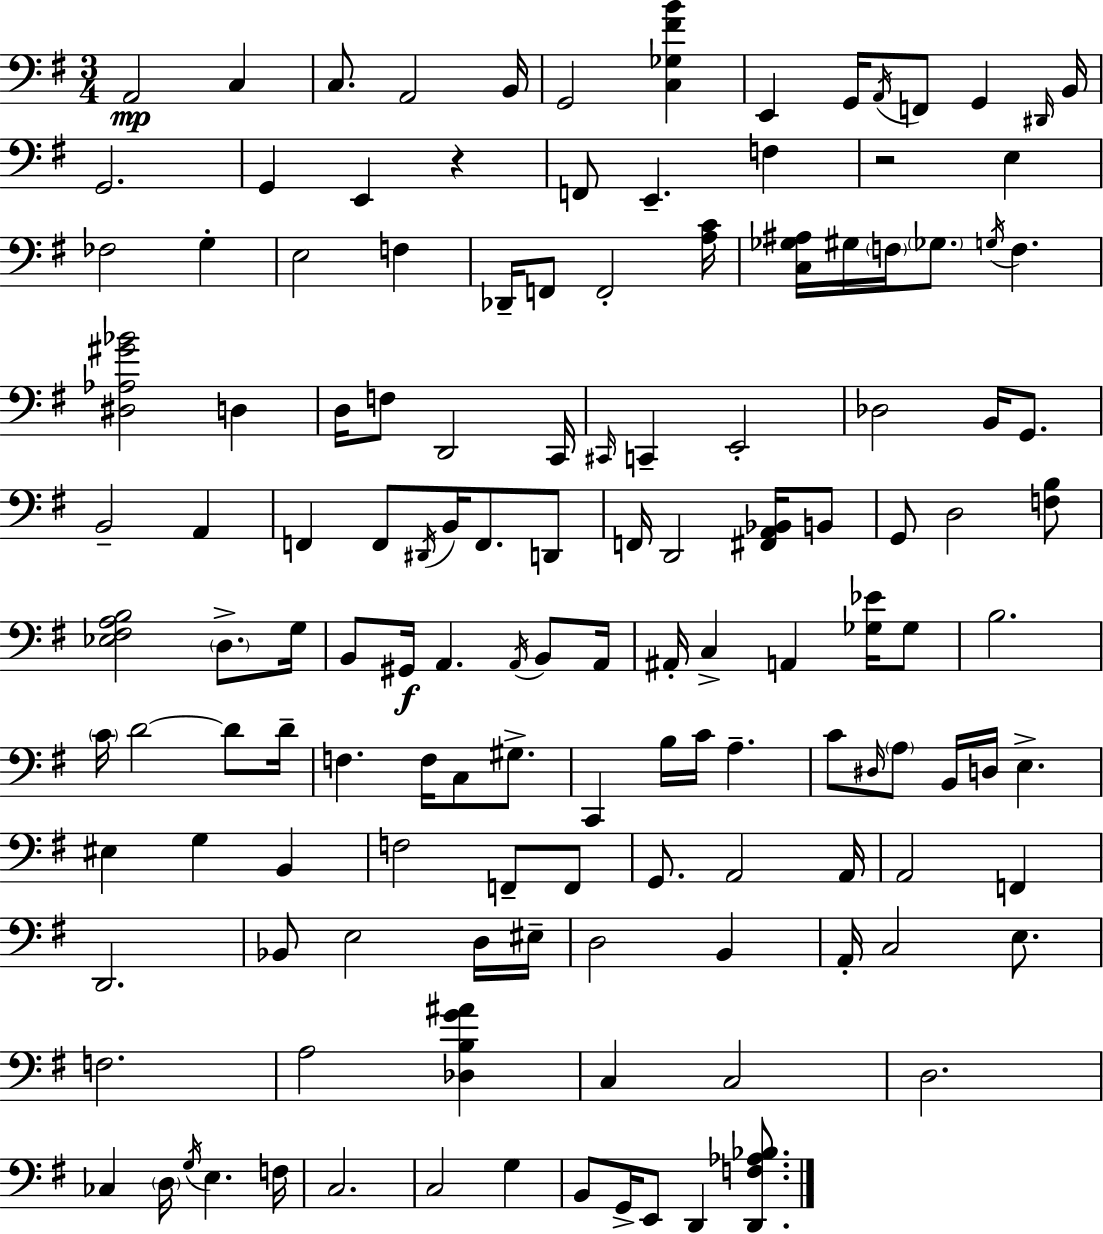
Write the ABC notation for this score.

X:1
T:
M:3/4
L:1/8
K:Em clef=bass
!mp!A,,4 C,2 | C,3/2 A,,4 B,,/2 | G,,4 [C,_G,FB]2 | E,,2 G,,/2 {/A,,/2} =F,, G,,2 {^D,,/2} B,,/2 |
G,,6 | G,,2 E,,2 z2 | =F,, !tenuto!E,,3 =F,2 | z4 E,2 |
_F,4 .G,2 | E,4 =F,2 | !tenuto!_D,,/2 =F,, .=F,,4 [A,C]/2 | [C,_G,^A,]/2 ^G,/2 =F,/2 _G,3/2 {/=G,/2} =F,3 |
[^D,_A,^G_B]4 =D,2 | D,/2 =F, D,,4 C,,/2 | {^C,,/2} !tenuto!=C,,2 .E,,4 | _D,4 B,,/2 G,,3/2 |
!tenuto!B,,4 A,,2 | =F,,2 =F,, {/^D,,/2} B,,/2 =F,,3/2 =D,, | =F,,/2 D,,4 [^F,,A,,_B,,]/2 =B,, | G,, D,4 [=F,B,] |
[_E,F,A,B,]4 !accent!D,3/2 G,/2 | B,, !f!^G,,/2 A,,3 {/A,,/2} B,, A,,/2 | .^A,,/2 !accent!C,2 =A,,2 [_G,_E]/2 _G, | B,6 |
C/2 D4- D !tenuto!D/2 | =F,3 =F,/2 C, !accent!^G,3/2 | C,,2 B,/2 C/2 !tenuto!A,3 | C {^D,/2} A, B,,/2 =D,/2 !accent!E,3 |
^E,2 G,2 B,,2 | =F,4 !tenuto!=F,, =F,, | G,,3/2 A,,4 A,,/2 | A,,4 =F,,2 |
D,,6 | _B,, E,4 D,/2 !tenuto!^E,/2 | D,4 B,,2 | .A,,/2 C,4 E,3/2 |
=F,6 | A,4 [_D,B,G^A]2 | C,2 C,4 | D,6 |
_C,2 D,/2 {/G,/2} E,3 =F,/2 | C,6 | C,4 G,2 | B,, !accent!G,,/2 E,, D,,2 [D,,=F,_A,_B,]3/2 |]